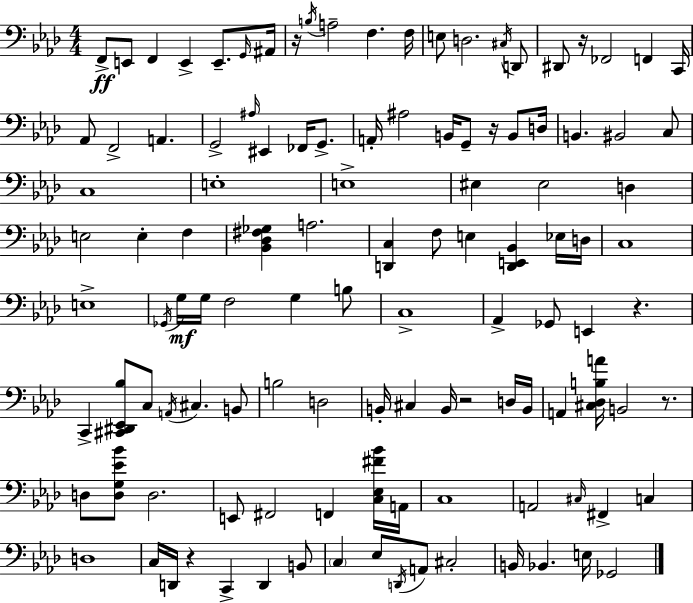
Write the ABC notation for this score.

X:1
T:
M:4/4
L:1/8
K:Ab clef=bass
!ff!!accent!F,, =E,, F,,2 !accent!=E,,2 !tenuto!=E,,3/2 {G,,/2} ^A,,/2 | z/2 {/=B,/2} !tenuto!=A,4 F,3 F,/2 | =E, =D,6 {/^C,/2} =D,, | ^D,, z/2 _F,,4 =F,,2 C,,/2 |
A,, !accent!F,,4 =A,,3 | !accent!G,,4 {^A,/2} ^E,,2 _F,,/2 !accent!G,,3/2 | .=A,,/2 ^A,4 =B,,/2 !tenuto!G,, z/2 =B,, =D,/2 | =B,,3 ^B,,4 C, |
C,8 | .=E,8 | !accent!=E,8 | ^E,2 ^E,4 =D,2 |
=E,4 .=E,2 F,2 | [B,,D,^F,_G,]2 =A,6 | [=D,,C,]2 F, =E,2 [=D,,=E,,B,,]2 _E,/2 =D,/2 | C,8 |
!accent!=E,8 | {/_G,,/2} !mf!=G,/2 =G,/2 F,4 =G,2 =B, | !accent!C,8 | !accent!A,,2 _G,, =E,,2 z3 |
!accent!C,,2 [^C,,^D,,E,,B,] =C, {/=A,,/2} ^C,3 =B,, | =B,4 =D,4 | .=B,,/2 ^C,2 =B,,/2 z4 =D,/2 =B,,/2 | =A,,2 [^C,D,=B,=A]/2 =B,,4 z3/2 |
=D, [=D,G,EB] =D,6 | =E,, ^F,,4 =F,,2 [C,_E,^FB]/2 =A,,/2 | C,8 | =A,,4 {^C,/2} !accent!^F,,2 =C,2 |
=D,8 | C,/2 =D,,/2 z2 !accent!C,,2 =D,,2 =B,, | C,2 E, {/=D,,/2} =A,, .^C,4 | =B,,/2 _B,,3 =E,/2 _G,,4 |]